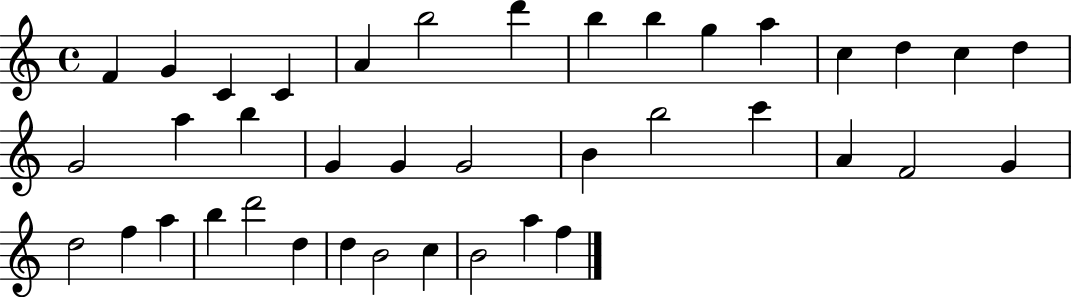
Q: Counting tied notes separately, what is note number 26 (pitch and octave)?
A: F4